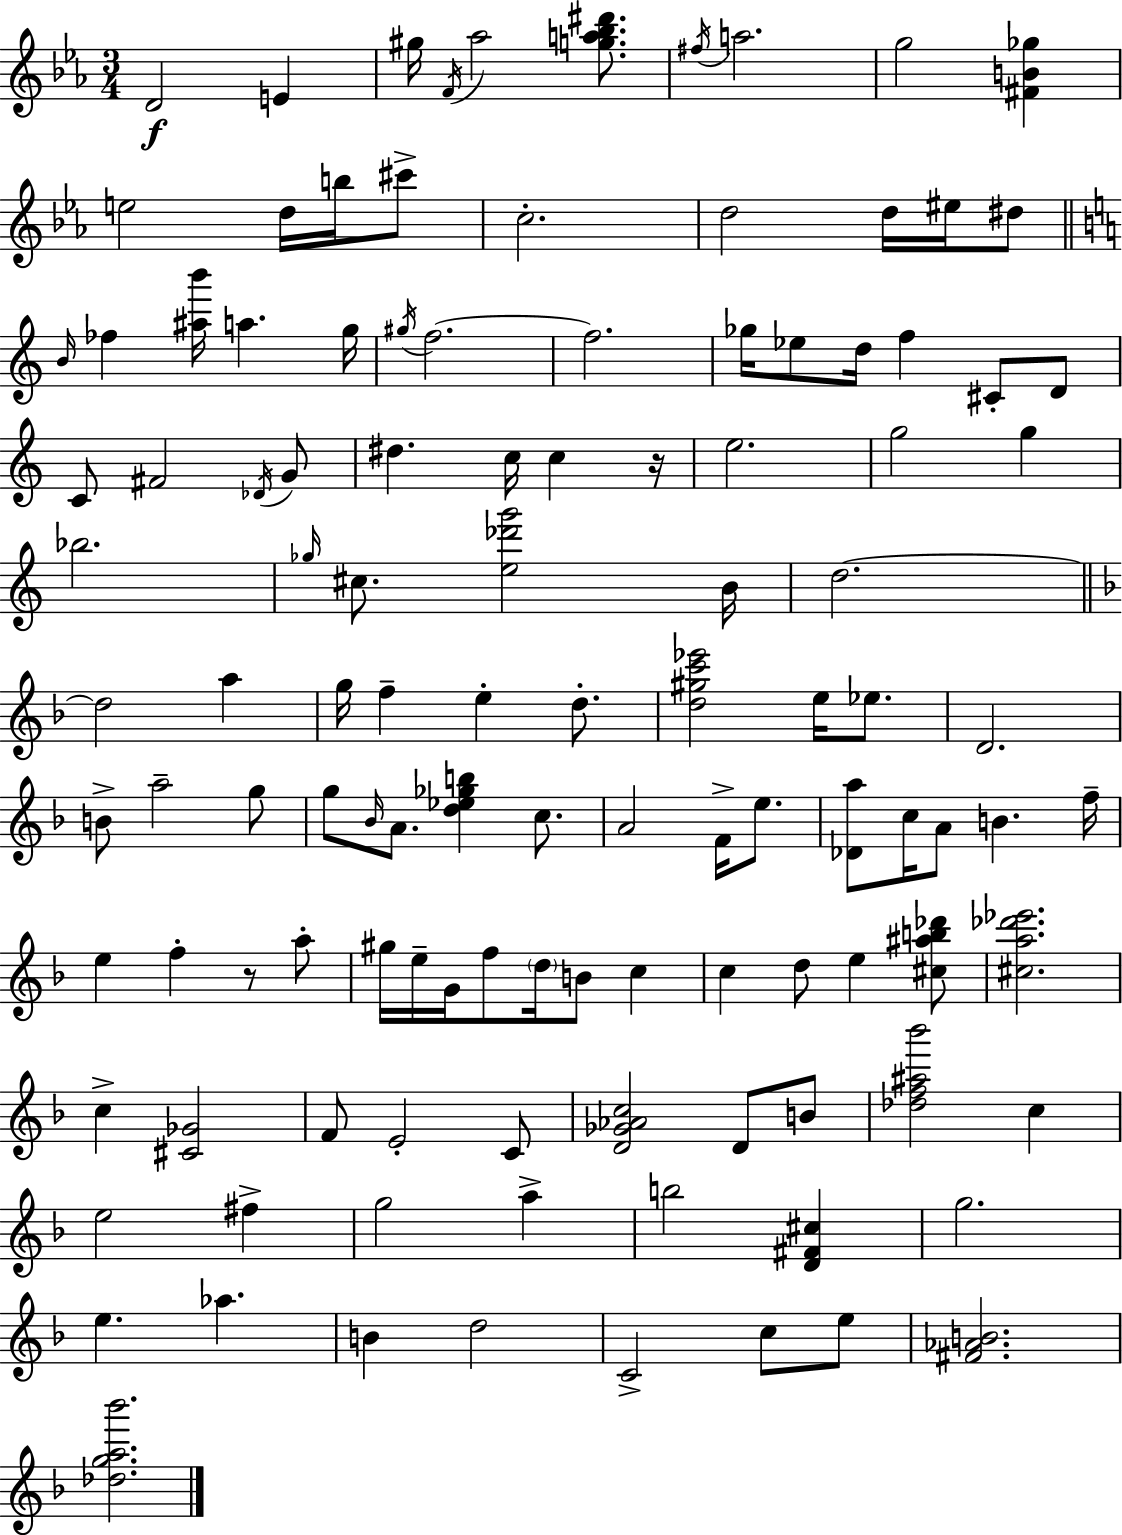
D4/h E4/q G#5/s {F4/s} Ab5/h [G5,A5,Bb5,D#6]/e. {F#5/s} A5/h. G5/h [F#4,B4,Gb5]/q E5/h D5/s B5/s C#6/e C5/h. D5/h D5/s E#5/s D#5/e {B4/s} Fb5/q [A#5,B6]/s A5/q. G5/s {G#5/s} F5/h. F5/h. Gb5/s Eb5/e D5/s F5/q C#4/e D4/e C4/e F#4/h {Db4/s} G4/e D#5/q. C5/s C5/q R/s E5/h. G5/h G5/q Bb5/h. {Gb5/s} C#5/e. [E5,Db6,G6]/h B4/s D5/h. D5/h A5/q G5/s F5/q E5/q D5/e. [D5,G#5,C6,Eb6]/h E5/s Eb5/e. D4/h. B4/e A5/h G5/e G5/e {Bb4/s} A4/e. [D5,Eb5,Gb5,B5]/q C5/e. A4/h F4/s E5/e. [Db4,A5]/e C5/s A4/e B4/q. F5/s E5/q F5/q R/e A5/e G#5/s E5/s G4/s F5/e D5/s B4/e C5/q C5/q D5/e E5/q [C#5,A#5,B5,Db6]/e [C#5,A5,Db6,Eb6]/h. C5/q [C#4,Gb4]/h F4/e E4/h C4/e [D4,Gb4,Ab4,C5]/h D4/e B4/e [Db5,F5,A#5,Bb6]/h C5/q E5/h F#5/q G5/h A5/q B5/h [D4,F#4,C#5]/q G5/h. E5/q. Ab5/q. B4/q D5/h C4/h C5/e E5/e [F#4,Ab4,B4]/h. [Db5,G5,A5,Bb6]/h.